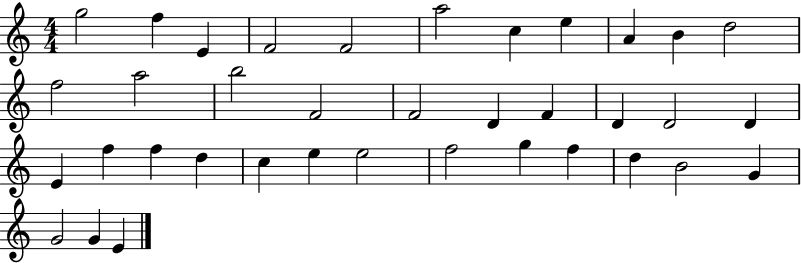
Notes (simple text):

G5/h F5/q E4/q F4/h F4/h A5/h C5/q E5/q A4/q B4/q D5/h F5/h A5/h B5/h F4/h F4/h D4/q F4/q D4/q D4/h D4/q E4/q F5/q F5/q D5/q C5/q E5/q E5/h F5/h G5/q F5/q D5/q B4/h G4/q G4/h G4/q E4/q